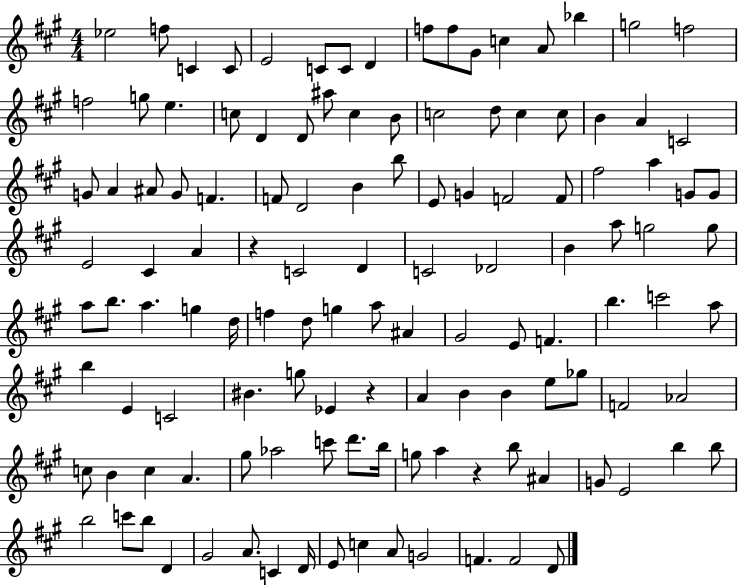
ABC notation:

X:1
T:
M:4/4
L:1/8
K:A
_e4 =f =C2 =C | E4 =C =C D2 | =f =f G =c2 A _b2 | =g4 =f4 |
=f4 =g e3 | =c D2 D ^a =c2 B | =c4 d =c2 =c | B2 A2 =C4 |
=G A2 ^A =G =F3 | =F D4 B2 b | E =G2 =F4 =F | f4 a2 =G =G |
E4 C2 A2 | z2 =C4 D2 | =C4 _D4 | B2 a =g4 =g |
a b3/2 a3 =g2 d/2 | =f2 d =g2 a ^A2 | G4 E =F3 | b3 =c'4 a |
b2 E2 =C4 | ^B3 =g _E2 z2 | A2 B2 B2 e _g | =F4 _A4 |
=c B2 =c2 A3 | g _a4 =c' d'3/2 b/2 | =g a2 z2 b ^A2 | =G E4 b2 b |
b4 =c' b D2 | G4 A3/2 =C2 D/2 | E =c2 A =G4 | =F3 =F4 D |]